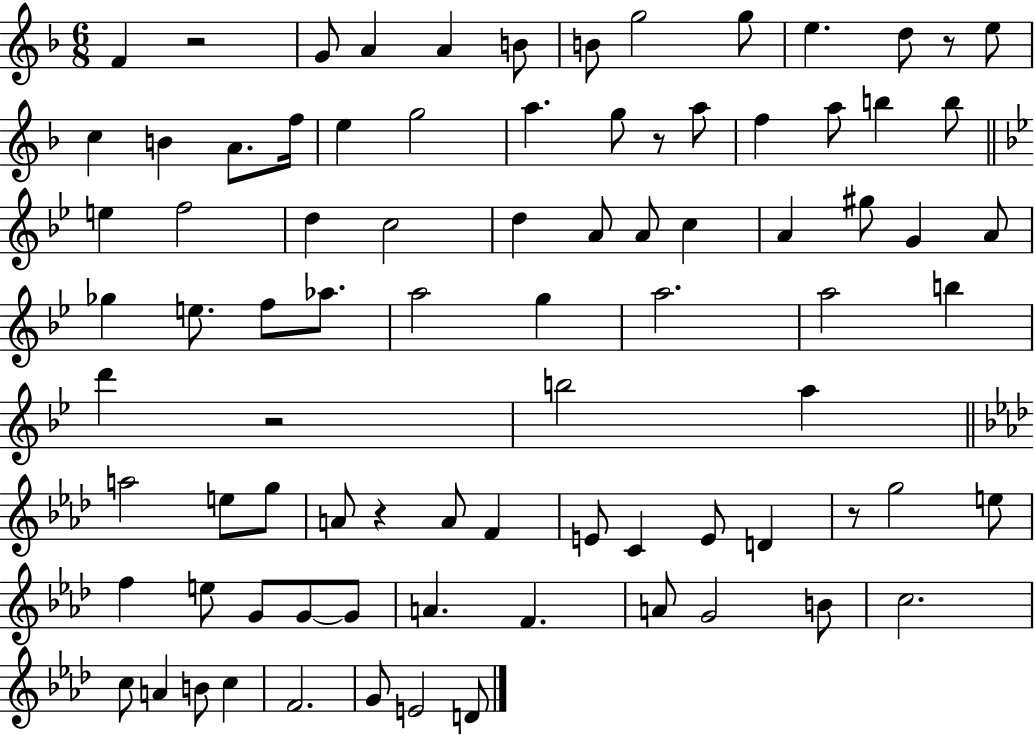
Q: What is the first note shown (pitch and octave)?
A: F4